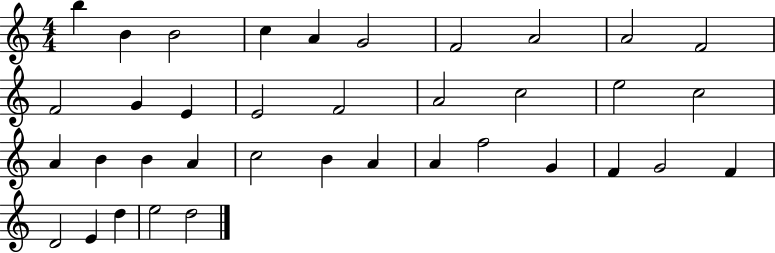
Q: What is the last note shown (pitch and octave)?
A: D5